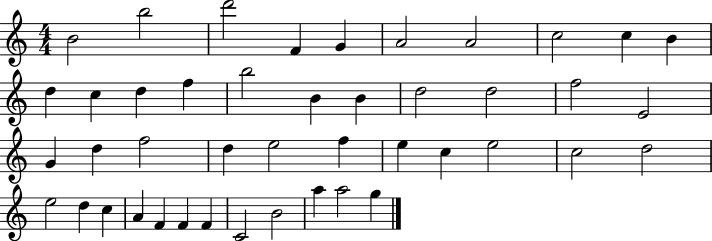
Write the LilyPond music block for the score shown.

{
  \clef treble
  \numericTimeSignature
  \time 4/4
  \key c \major
  b'2 b''2 | d'''2 f'4 g'4 | a'2 a'2 | c''2 c''4 b'4 | \break d''4 c''4 d''4 f''4 | b''2 b'4 b'4 | d''2 d''2 | f''2 e'2 | \break g'4 d''4 f''2 | d''4 e''2 f''4 | e''4 c''4 e''2 | c''2 d''2 | \break e''2 d''4 c''4 | a'4 f'4 f'4 f'4 | c'2 b'2 | a''4 a''2 g''4 | \break \bar "|."
}